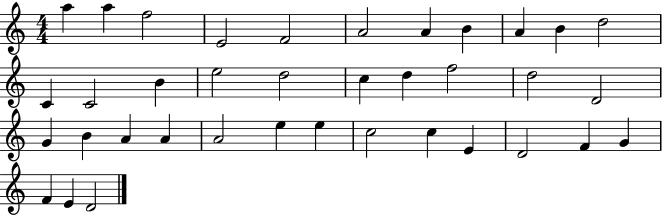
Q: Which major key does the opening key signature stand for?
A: C major